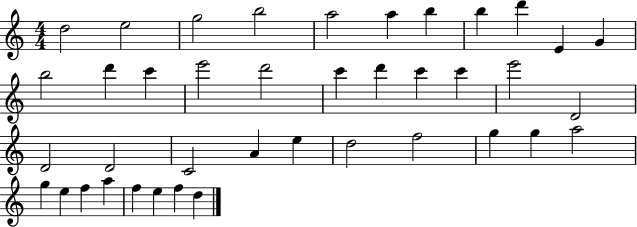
D5/h E5/h G5/h B5/h A5/h A5/q B5/q B5/q D6/q E4/q G4/q B5/h D6/q C6/q E6/h D6/h C6/q D6/q C6/q C6/q E6/h D4/h D4/h D4/h C4/h A4/q E5/q D5/h F5/h G5/q G5/q A5/h G5/q E5/q F5/q A5/q F5/q E5/q F5/q D5/q